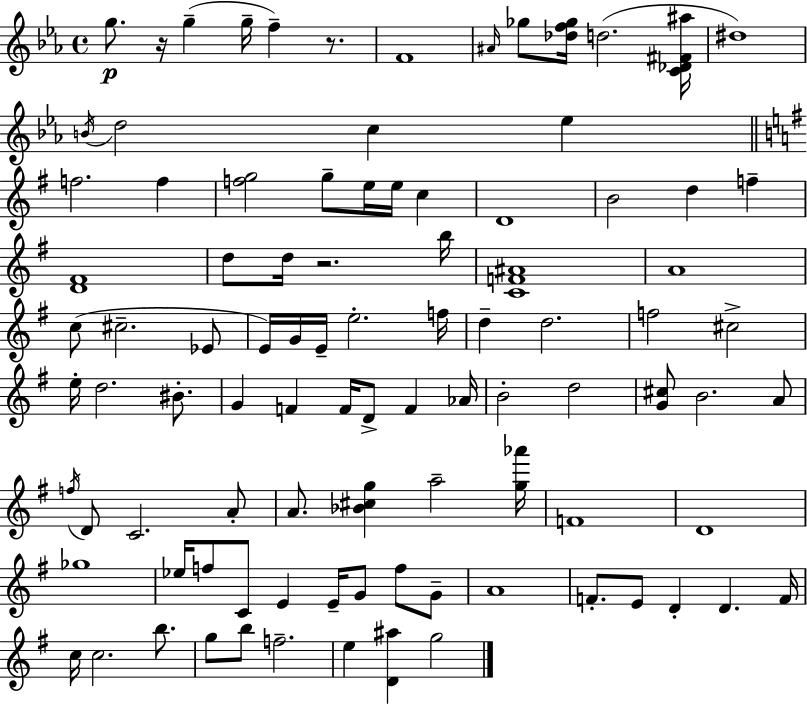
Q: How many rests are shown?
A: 3